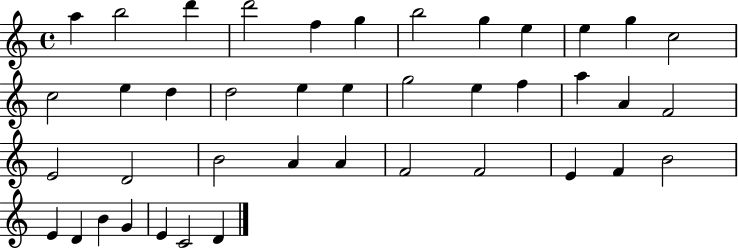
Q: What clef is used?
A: treble